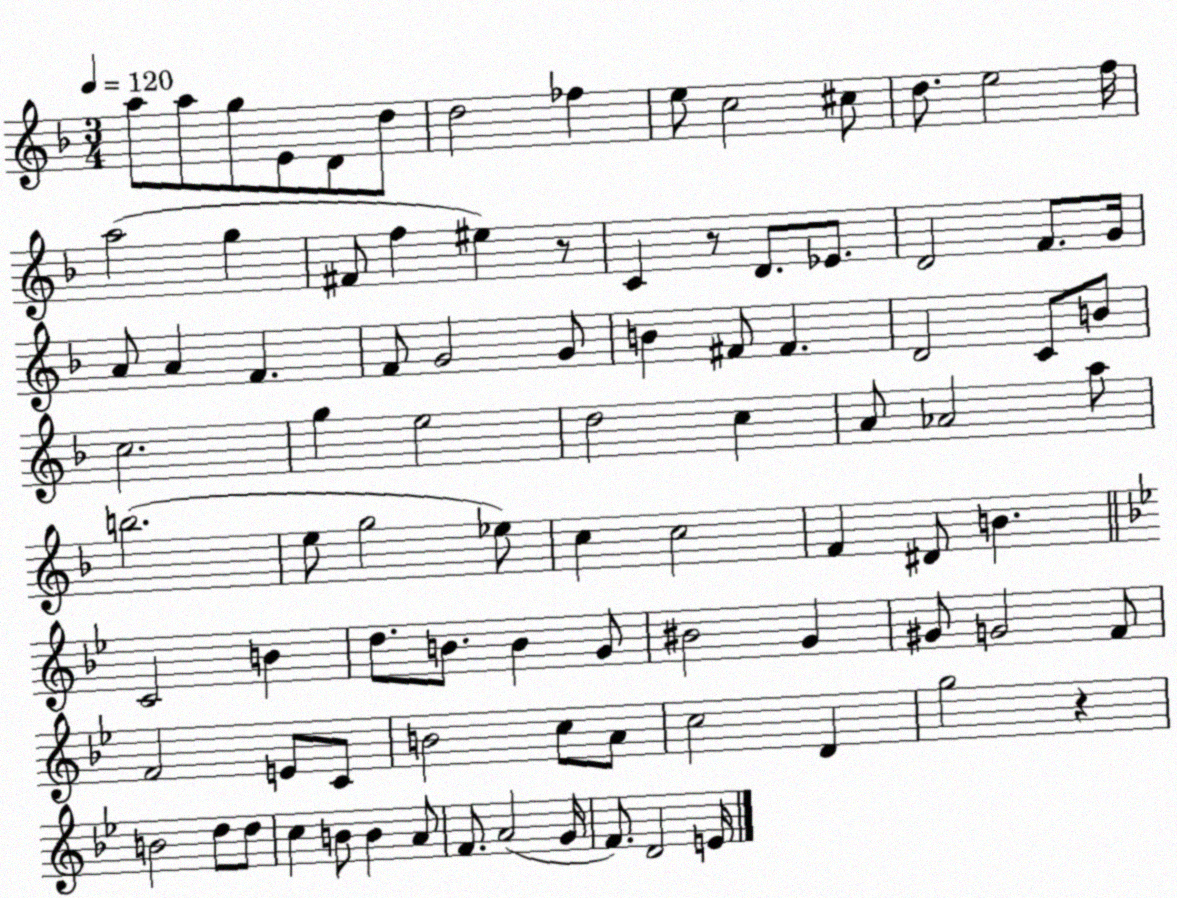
X:1
T:
M:3/4
L:1/8
Q:1/4=120
K:F
a a g E D d | d4 _f2 | e c4 ^c | d3/2 e4 f/2 |
(a4 g2 | ^F =f2 ^e2) z | C2 z D3/2 _E3/2 | D4 F3/2 G/2 |
A A2 F3 | F G4 G | =B2 ^F ^F3 | D4 C =B |
c6 | g2 e4 | d4 c2 | A _A4 =a |
(=b6 | e g4 _e) | c2 c4 | F2 ^D =B3 ||
K:Bb
C4 =B2 | d3/2 =B3/2 =B2 G | ^B4 G2 | ^G =G4 F |
F4 =E C | =B4 c A | c4 D2 | g4 z2 |
=B4 d d | c2 =B =B2 A | F3/2 (A4 G/2 | F3/2) D4 =E/2 |]